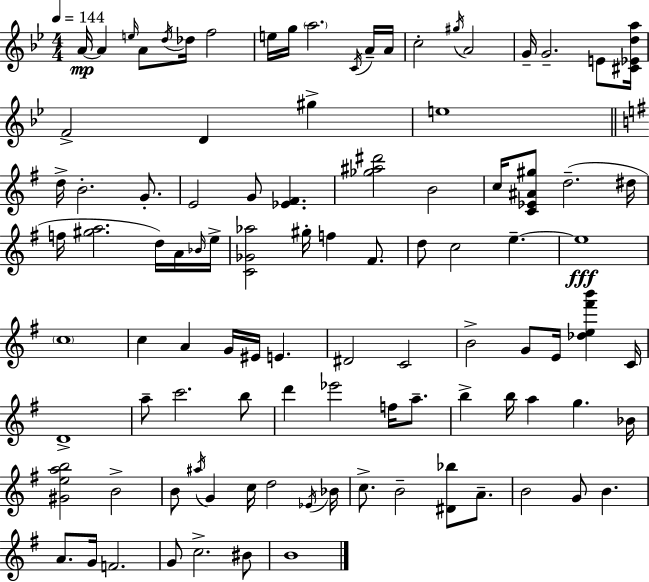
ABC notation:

X:1
T:
M:4/4
L:1/8
Q:1/4=144
K:Gm
!mp!A/2- A2 {=e/2} A {/d/2} _d/2 f4 | =e/2 g/2 a6 {/C/2} !tenuto!A/2 A/2 | .c4 {/^g/2} A4 | !tenuto!G/2 !tenuto!G6 =E [^C_Eda]/2 |
!accent!F4 D2 !accent!^g2 | =e8 ||
K:G
!accent!d/2 .B6 .G3/2 | E4 G [_EF]3 | [_g^a^d']4 B4 | c/2 [C_E^A^g] (!tenuto!d6 ^d/2 |
=f/2 [^ga]6 d/2) A/2 {_B/2} !accent!e/2 | [C_G_a]4 .^g/2 =f2 ^F3/2 | d c4 !tenuto!e3- | !fff!e8 |
c8 | c2 A2 G/2 ^E/2 =E3 | ^D4 C4 | !accent!B4 G E/2 [_def'b']2 C/2 |
!accent!D8 | !tenuto!a c'6 b | d'2 _e'4 =f/2 !tenuto!a3/2 | !accent!b2 b/2 a2 g3 _B/2 |
[^Geab]4 !accent!B4 | B {/^a/2} G2 c/2 d4 {/_E/2} _B/2 | !accent!c3/2 !tenuto!B4 [^D_b] !tenuto!A3/2 | B4 G B3 |
A3/2 G/2 =F6 | G !accent!c6 ^B | B8 |]